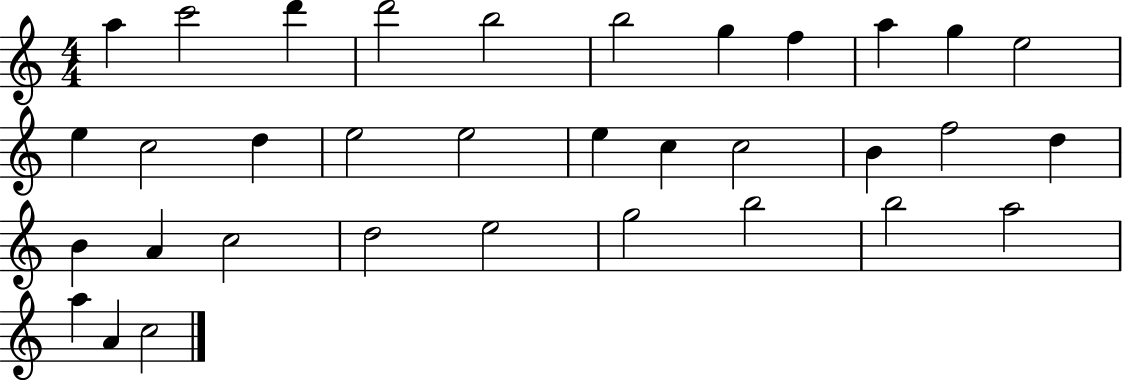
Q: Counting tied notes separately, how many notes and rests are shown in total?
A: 34